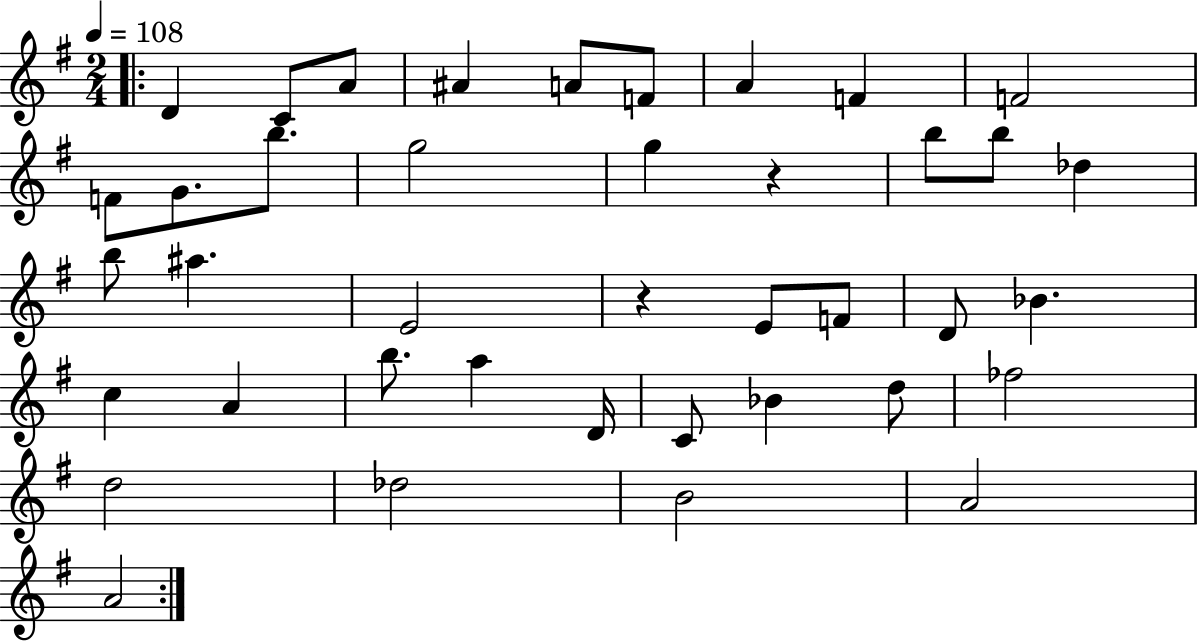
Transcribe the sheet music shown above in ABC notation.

X:1
T:
M:2/4
L:1/8
Q:1/4=108
K:G
|: D2 C A | ^A2 =A =F | A2 =F2 | =F4 |
=F G3/2 b3/2 | g4 | g2 z2 | b b _d2 |
b ^a3 | E4 | z2 E =F | D _B3 |
c2 A2 | b3/2 a2 D/2 | C _B2 d | _f4 |
d4 | _d4 | B4 | A4 |
A4 :|